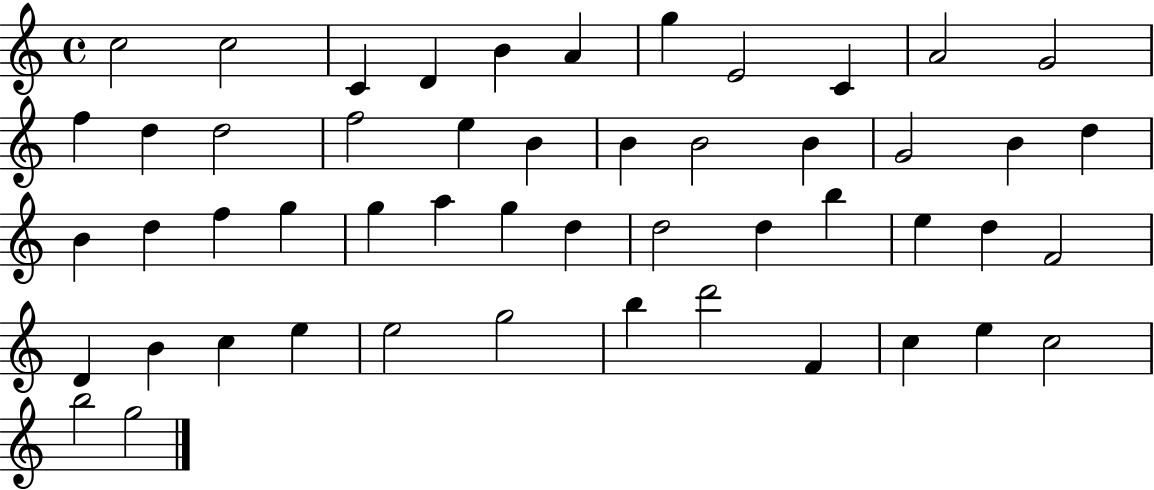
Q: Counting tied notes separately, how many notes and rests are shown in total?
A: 51